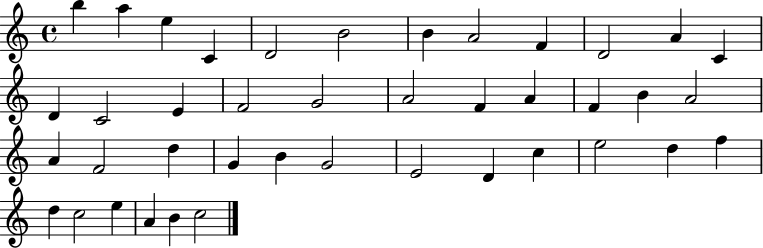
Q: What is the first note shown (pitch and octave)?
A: B5